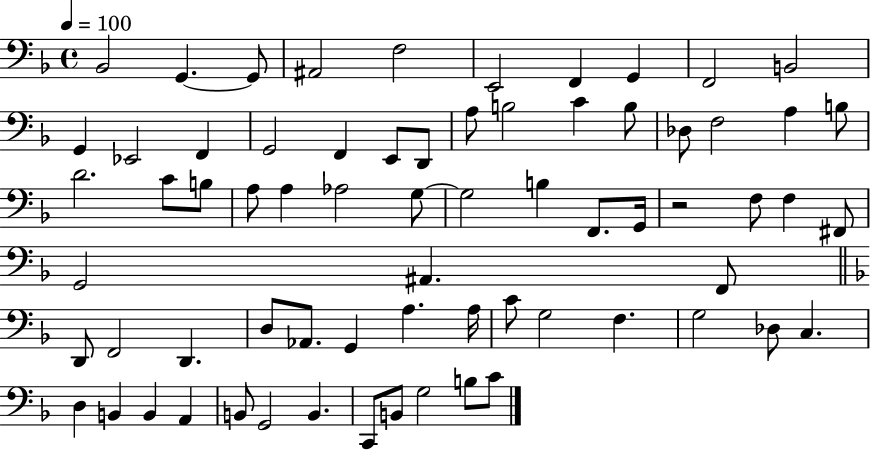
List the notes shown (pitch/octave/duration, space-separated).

Bb2/h G2/q. G2/e A#2/h F3/h E2/h F2/q G2/q F2/h B2/h G2/q Eb2/h F2/q G2/h F2/q E2/e D2/e A3/e B3/h C4/q B3/e Db3/e F3/h A3/q B3/e D4/h. C4/e B3/e A3/e A3/q Ab3/h G3/e G3/h B3/q F2/e. G2/s R/h F3/e F3/q F#2/e G2/h A#2/q. F2/e D2/e F2/h D2/q. D3/e Ab2/e. G2/q A3/q. A3/s C4/e G3/h F3/q. G3/h Db3/e C3/q. D3/q B2/q B2/q A2/q B2/e G2/h B2/q. C2/e B2/e G3/h B3/e C4/e